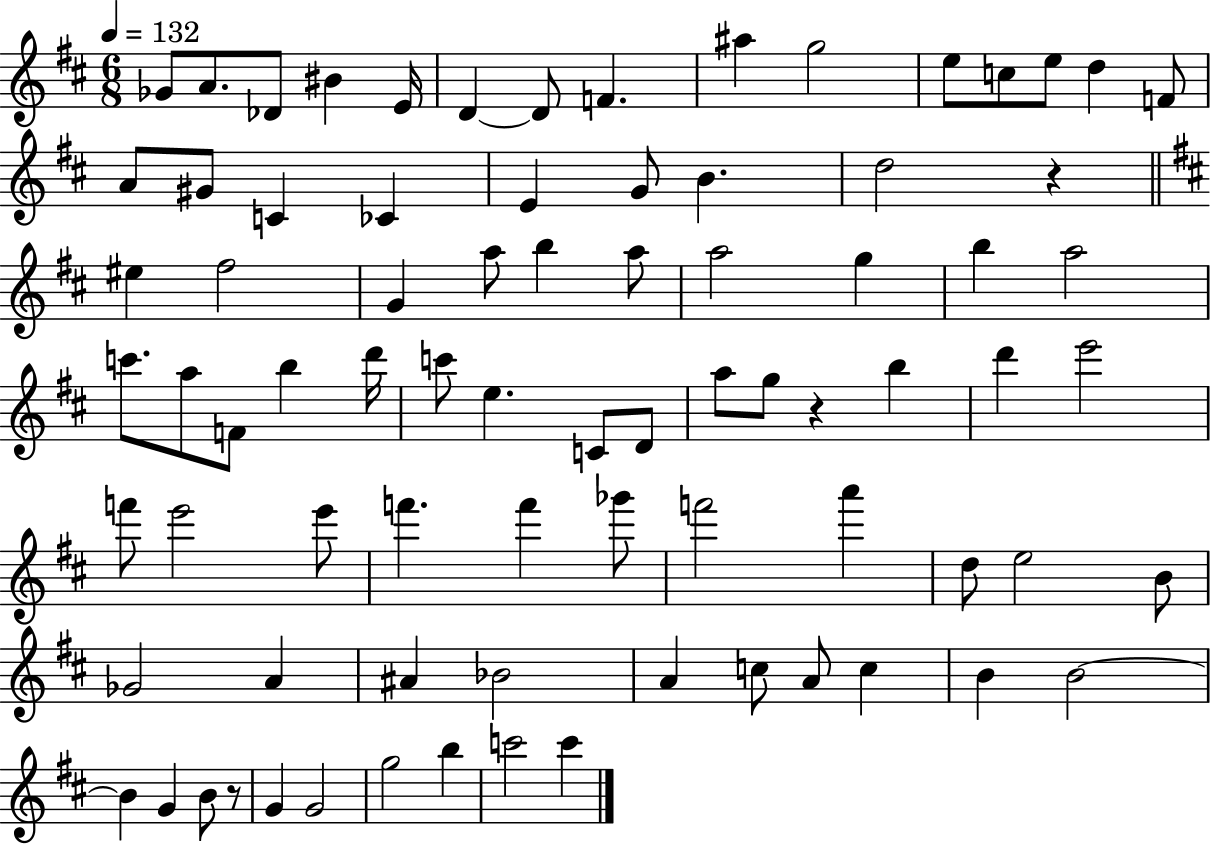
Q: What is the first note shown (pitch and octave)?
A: Gb4